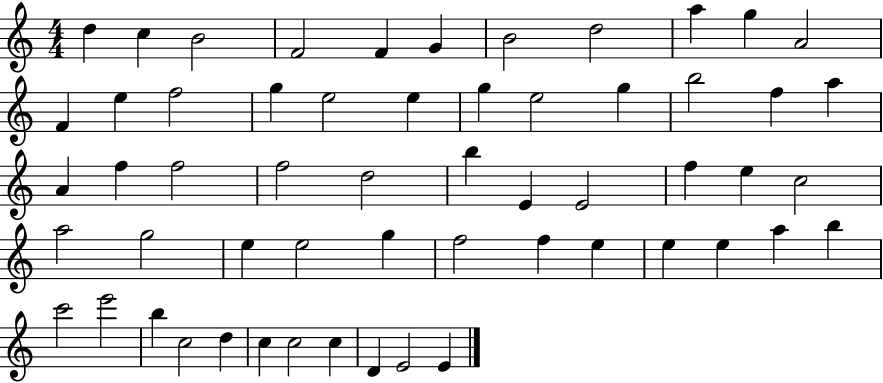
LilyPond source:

{
  \clef treble
  \numericTimeSignature
  \time 4/4
  \key c \major
  d''4 c''4 b'2 | f'2 f'4 g'4 | b'2 d''2 | a''4 g''4 a'2 | \break f'4 e''4 f''2 | g''4 e''2 e''4 | g''4 e''2 g''4 | b''2 f''4 a''4 | \break a'4 f''4 f''2 | f''2 d''2 | b''4 e'4 e'2 | f''4 e''4 c''2 | \break a''2 g''2 | e''4 e''2 g''4 | f''2 f''4 e''4 | e''4 e''4 a''4 b''4 | \break c'''2 e'''2 | b''4 c''2 d''4 | c''4 c''2 c''4 | d'4 e'2 e'4 | \break \bar "|."
}